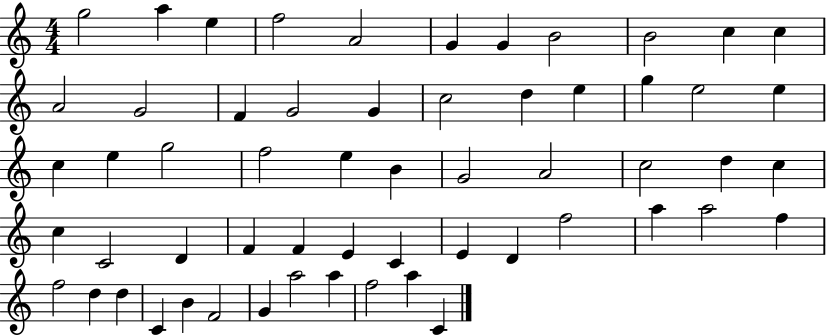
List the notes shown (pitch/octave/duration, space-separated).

G5/h A5/q E5/q F5/h A4/h G4/q G4/q B4/h B4/h C5/q C5/q A4/h G4/h F4/q G4/h G4/q C5/h D5/q E5/q G5/q E5/h E5/q C5/q E5/q G5/h F5/h E5/q B4/q G4/h A4/h C5/h D5/q C5/q C5/q C4/h D4/q F4/q F4/q E4/q C4/q E4/q D4/q F5/h A5/q A5/h F5/q F5/h D5/q D5/q C4/q B4/q F4/h G4/q A5/h A5/q F5/h A5/q C4/q